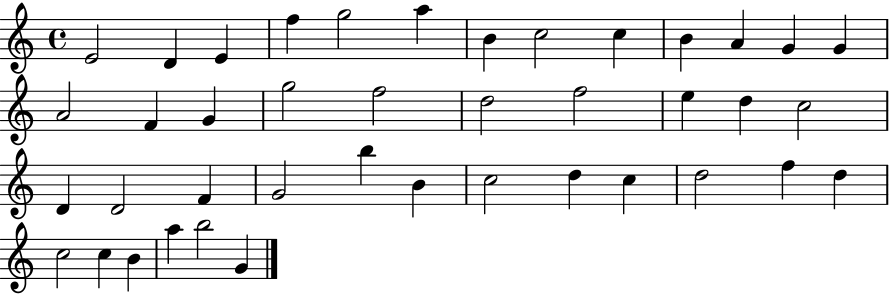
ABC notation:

X:1
T:
M:C
L:1/8
K:C
E4 D2 E2 | f2 g4 a2 | B2 c4 c2 | B2 A2 G2 G2 |
A4 F2 G2 | g4 f4 | d4 f4 | e2 d2 c4 |
D2 D4 F2 | G4 b2 B2 | c4 d2 c2 | d4 f2 d2 |
c4 c2 B2 | a2 b4 G2 |]